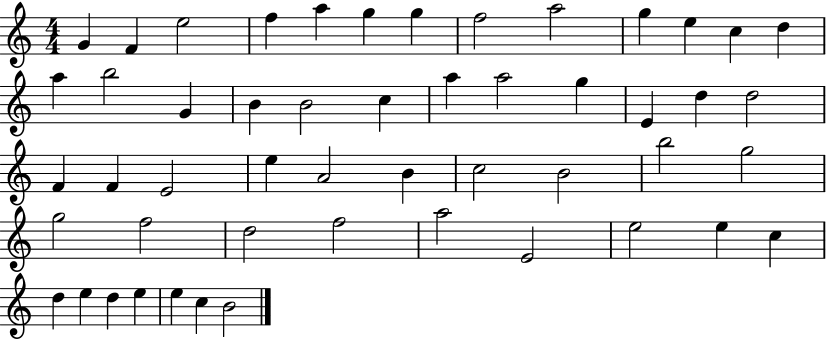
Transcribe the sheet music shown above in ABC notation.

X:1
T:
M:4/4
L:1/8
K:C
G2 F2 e4 | f2 a2 g2 g2 | f4 a4 | g2 e2 c2 d2 |
a2 b4 G2 | B2 B4 c2 | a2 a4 g2 | E2 d2 d4 |
F2 F2 E4 | e2 A4 B2 | c4 B4 | b4 g4 |
g4 f4 | d4 f4 | a4 E4 | e4 e2 c2 |
d2 e2 d2 e2 | e2 c2 B4 |]